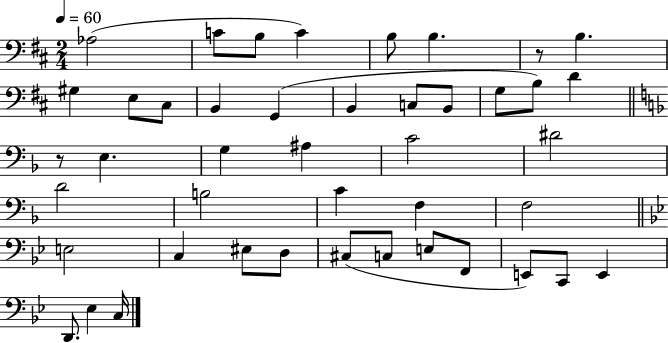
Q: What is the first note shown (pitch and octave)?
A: Ab3